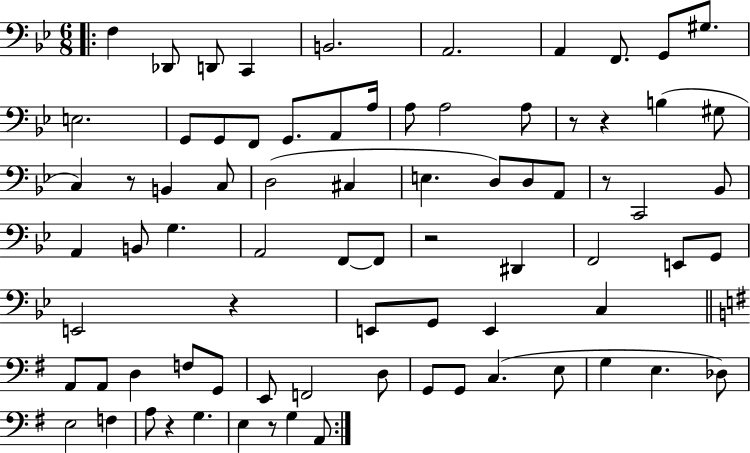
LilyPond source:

{
  \clef bass
  \numericTimeSignature
  \time 6/8
  \key bes \major
  \repeat volta 2 { \bar ".|:" f4 des,8 d,8 c,4 | b,2. | a,2. | a,4 f,8. g,8 gis8. | \break e2. | g,8 g,8 f,8 g,8. a,8 a16 | a8 a2 a8 | r8 r4 b4( gis8 | \break c4) r8 b,4 c8 | d2( cis4 | e4. d8) d8 a,8 | r8 c,2 bes,8 | \break a,4 b,8 g4. | a,2 f,8~ f,8 | r2 dis,4 | f,2 e,8 g,8 | \break e,2 r4 | e,8 g,8 e,4 c4 | \bar "||" \break \key g \major a,8 a,8 d4 f8 g,8 | e,8 f,2 d8 | g,8 g,8 c4.( e8 | g4 e4. des8) | \break e2 f4 | a8 r4 g4. | e4 r8 g4 a,8 | }
}